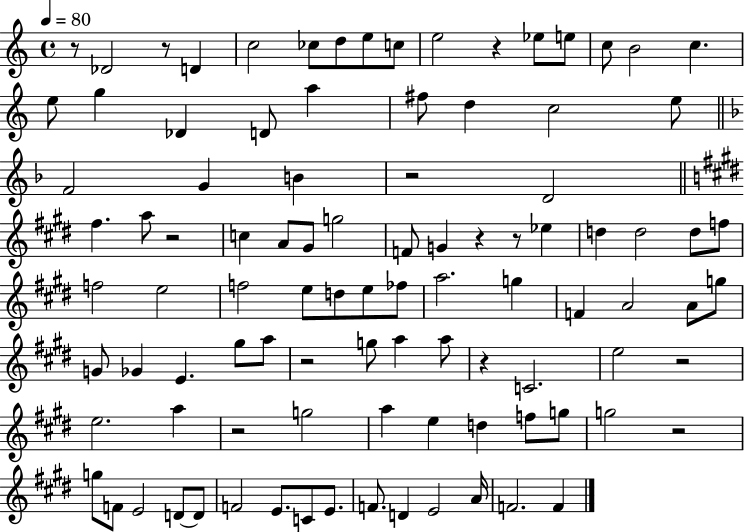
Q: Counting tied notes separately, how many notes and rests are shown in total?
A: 98